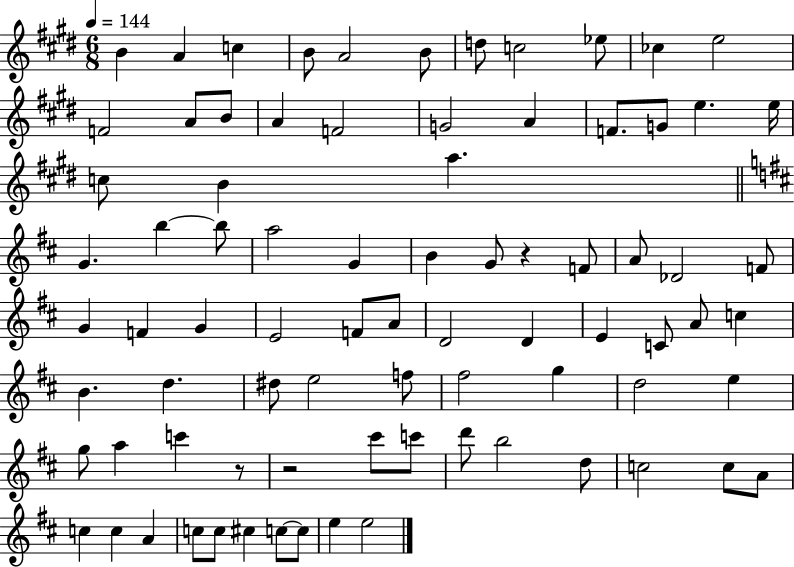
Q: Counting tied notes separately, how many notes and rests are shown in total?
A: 81